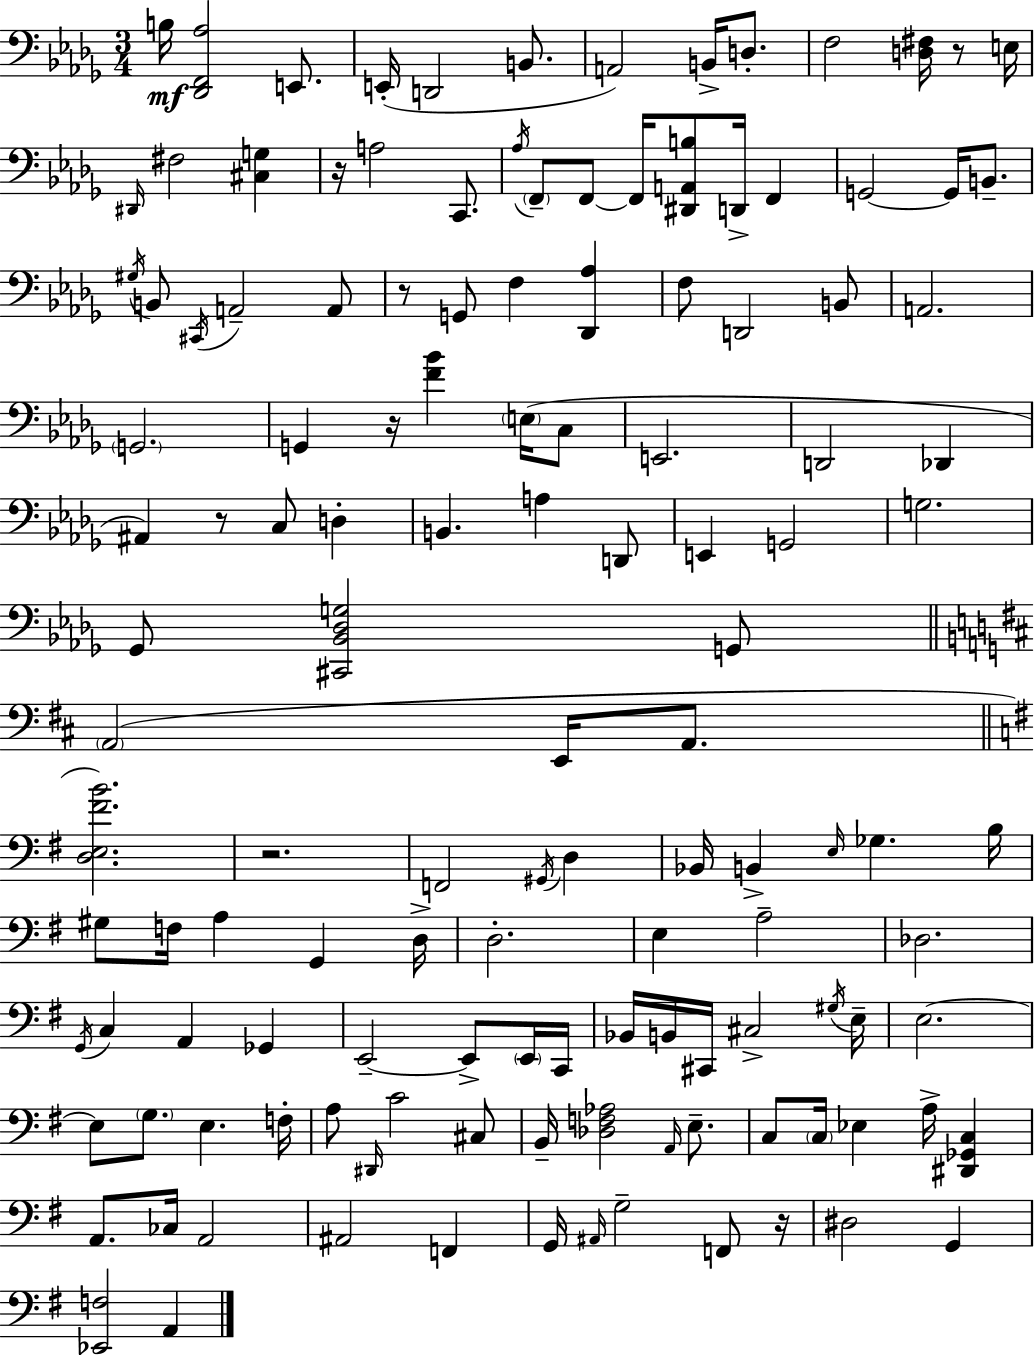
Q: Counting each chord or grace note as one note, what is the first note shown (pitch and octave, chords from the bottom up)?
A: B3